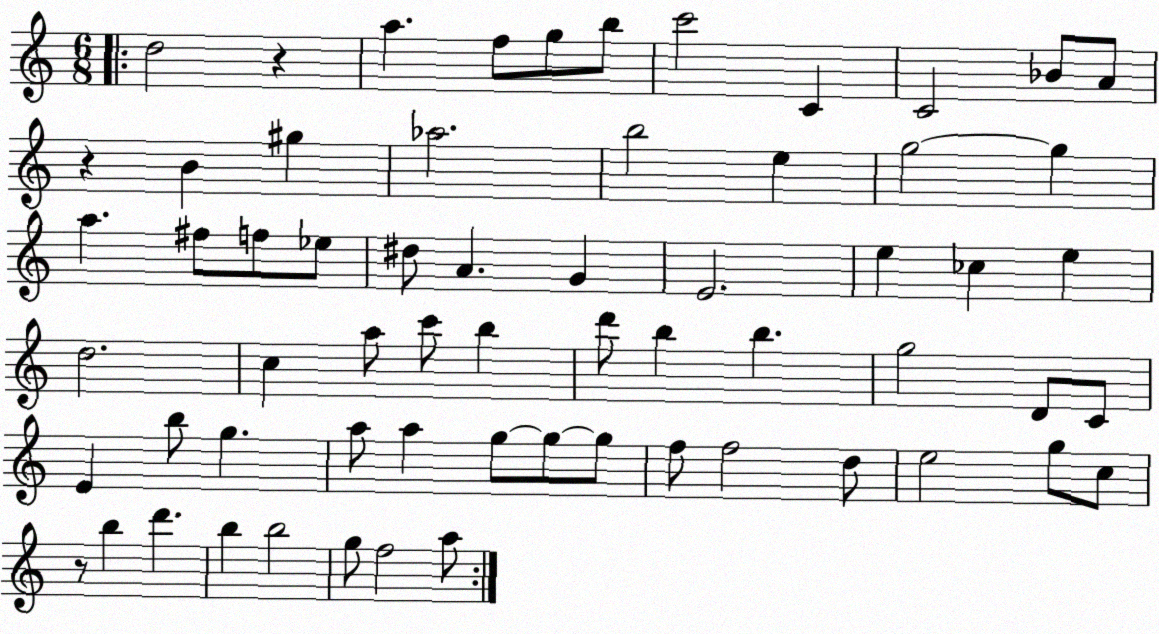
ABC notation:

X:1
T:
M:6/8
L:1/8
K:C
|: d4 z2 | a3 f g b | c'4 C2 | C4 _B A |
z2 B2 ^g2 | _a6 | b4 e2 | g4- g2 |
a3 ^f =f _e | ^d A3 G2 | E6 | e2 _c2 e2 |
d6 | c2 a c' b2 | d' b2 b3 | g4 D C |
E2 b g3 | a a2 g- g- g | f f4 d | e4 g c |
z b2 d'3 | b2 b4 | g f4 a :|